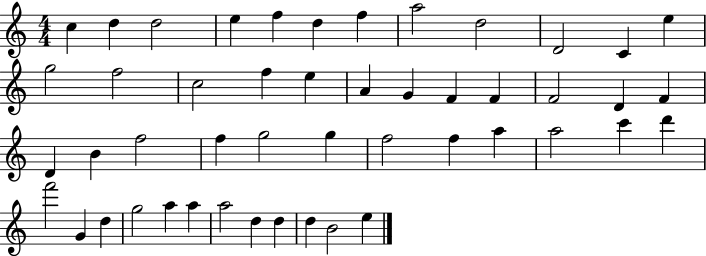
X:1
T:
M:4/4
L:1/8
K:C
c2 d2 d4 | e2 f2 d2 f2 | a4 d4 | D4 C2 e2 |
g4 f4 | c4 f2 e2 | A2 G2 F2 F2 | F4 D2 F2 |
D2 B2 f4 | f2 g4 g2 | f4 f2 a2 | a4 c'2 d'2 |
f'4 G2 d2 | g4 a2 a2 | a4 d2 d2 | d2 B4 e2 |]